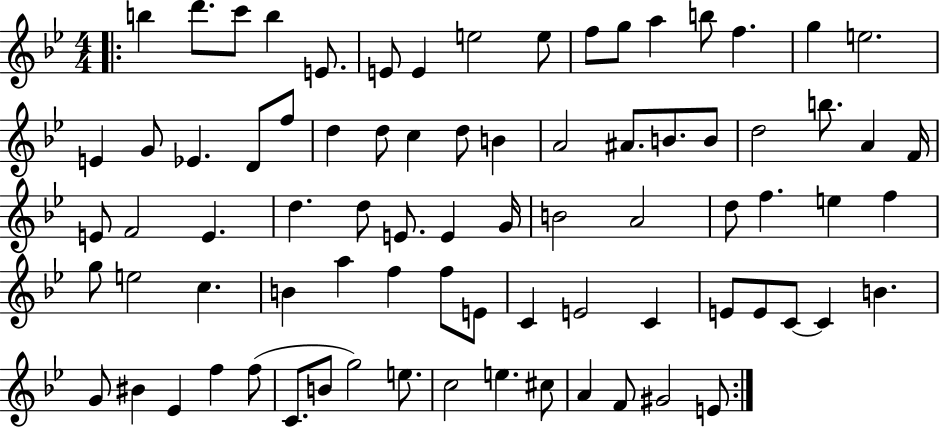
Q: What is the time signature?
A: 4/4